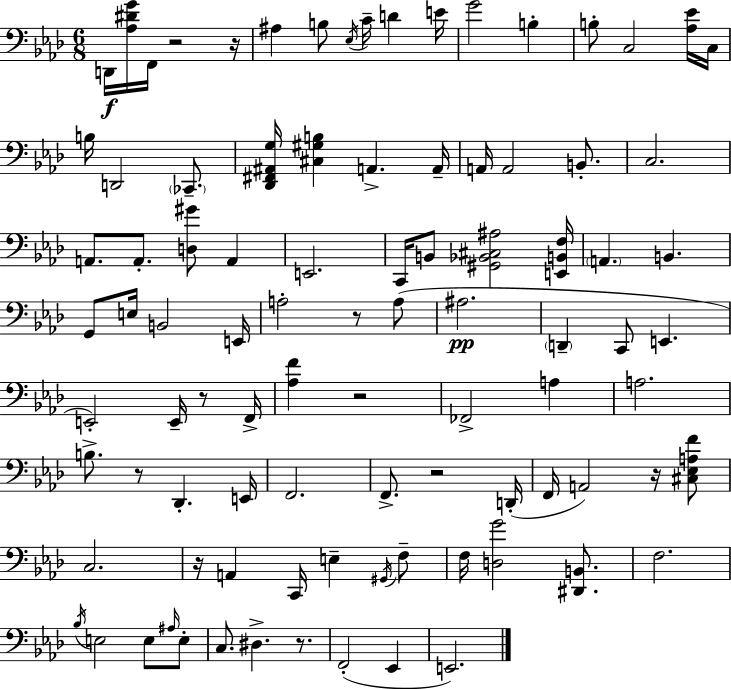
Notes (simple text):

D2/s [Ab3,D#4,G4]/s F2/s R/h R/s A#3/q B3/e {Eb3/s} C4/s D4/q E4/s G4/h B3/q B3/e C3/h [Ab3,Eb4]/s C3/s B3/s D2/h Cb2/e. [Db2,F#2,A#2,G3]/s [C#3,G#3,B3]/q A2/q. A2/s A2/s A2/h B2/e. C3/h. A2/e. A2/e. [D3,G#4]/e A2/q E2/h. C2/s B2/e [G#2,Bb2,C#3,A#3]/h [E2,B2,F3]/s A2/q. B2/q. G2/e E3/s B2/h E2/s A3/h R/e A3/e A#3/h. D2/q C2/e E2/q. E2/h E2/s R/e F2/s [Ab3,F4]/q R/h Fb2/h A3/q A3/h. B3/e. R/e Db2/q. E2/s F2/h. F2/e. R/h D2/s F2/s A2/h R/s [C#3,Eb3,A3,F4]/e C3/h. R/s A2/q C2/s E3/q {G#2/s} F3/e F3/s [D3,G4]/h [D#2,B2]/e. F3/h. {Bb3/s} E3/h E3/e {A#3/s} E3/e C3/e. D#3/q. R/e. F2/h Eb2/q E2/h.